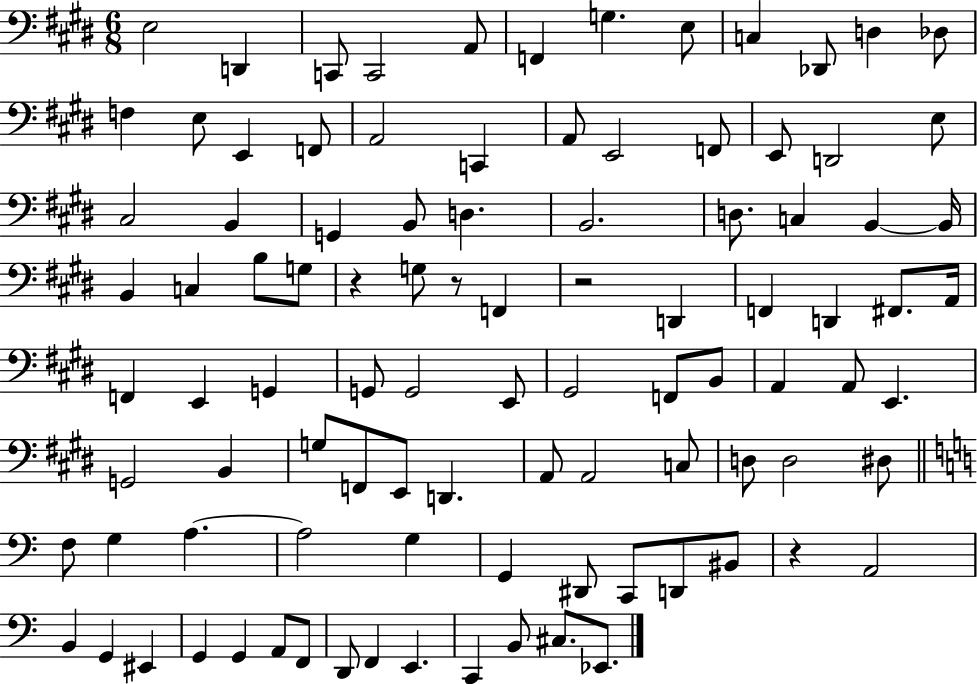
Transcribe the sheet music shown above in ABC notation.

X:1
T:
M:6/8
L:1/8
K:E clef=bass
E,4 =D,,2 | =C,, =C,,4 A,, | =F,,2 =G,3 E, | =C,2 _D,, =D,2 _D, |
=F,2 E, E,,2 =F,, | A,,4 =C,,2 | A,, E,,4 =F,, | E,, =D,,4 E, |
C,4 B,,2 | =G,,2 B,, =D,3 | B,,6 | =D,3/2 =C,2 B,,2- B,,/2 |
B,,2 =C,2 B, =G, | z2 =G, z =F,,2 | z4 =D,,2 | =F,,2 =D,,2 ^F,,3/2 A,,/2 |
=F,,2 E,,2 =G,,2 | =G,, =G,,4 E,, | G,,4 =F,, B,, | A,,2 A,, E,,3 |
=G,,4 B,,2 | =G, =F,, E,, =D,,3 | A,, A,,4 =C, | =D, =D,4 ^D, ||
K:C clef=bass
F, G,2 A,3- | A,4 G,2 | G,,2 ^D,, C,, =D,, ^B,, | z2 A,,4 |
B,,2 G,,2 ^E,,2 | G,,2 G,,2 A,, F,, | D,, F,,2 E,,3 | C,,2 B,, ^C,3/2 _E,,3/2 |]